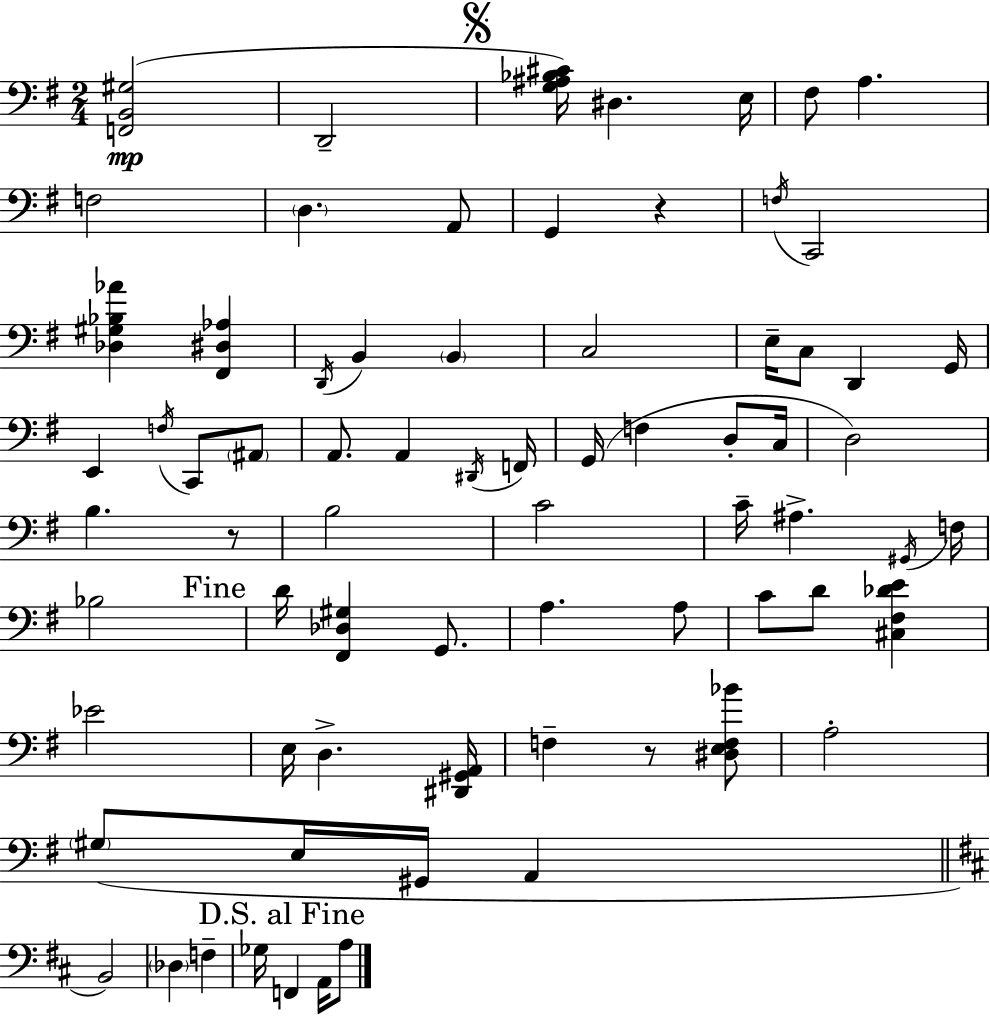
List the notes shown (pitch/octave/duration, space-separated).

[F2,B2,G#3]/h D2/h [G3,A#3,Bb3,C#4]/s D#3/q. E3/s F#3/e A3/q. F3/h D3/q. A2/e G2/q R/q {F3/s} C2/h [Db3,G#3,Bb3,Ab4]/q [F#2,D#3,Ab3]/q {D2/s} B2/q B2/q C3/h E3/s C3/e D2/q G2/s E2/q {F3/s} C2/e A#2/e A2/e. A2/q {D#2/s} F2/s G2/s F3/q D3/e C3/s D3/h B3/q. R/e B3/h C4/h C4/s A#3/q. {G#2/s} F3/s Bb3/h D4/s [F#2,Db3,G#3]/q G2/e. A3/q. A3/e C4/e D4/e [C#3,F#3,Db4,E4]/q Eb4/h E3/s D3/q. [D#2,G#2,A2]/s F3/q R/e [D#3,E3,F3,Bb4]/e A3/h G#3/e E3/s G#2/s A2/q B2/h Db3/q F3/q Gb3/s F2/q A2/s A3/e